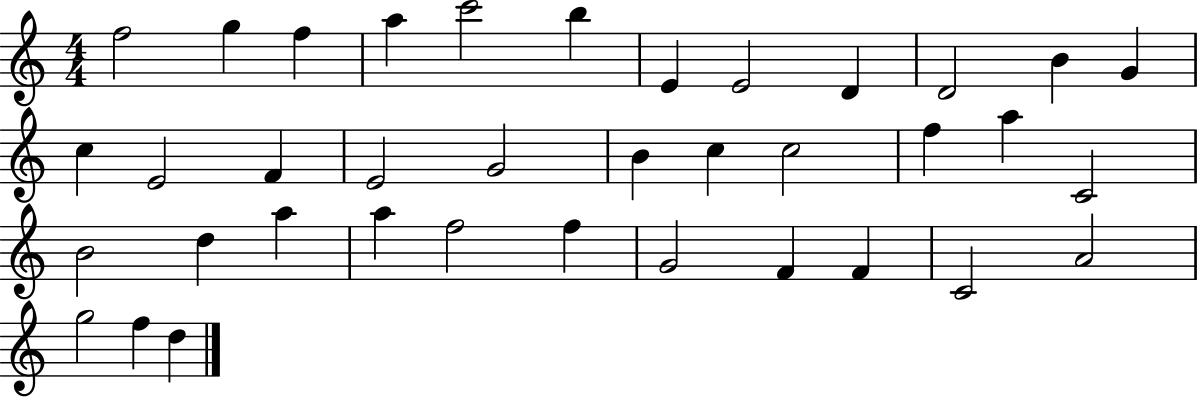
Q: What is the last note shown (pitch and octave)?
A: D5